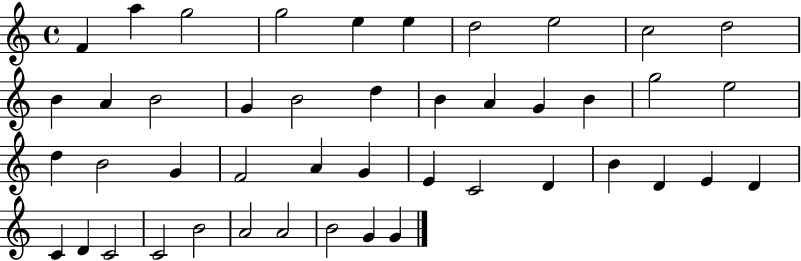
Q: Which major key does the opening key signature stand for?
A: C major